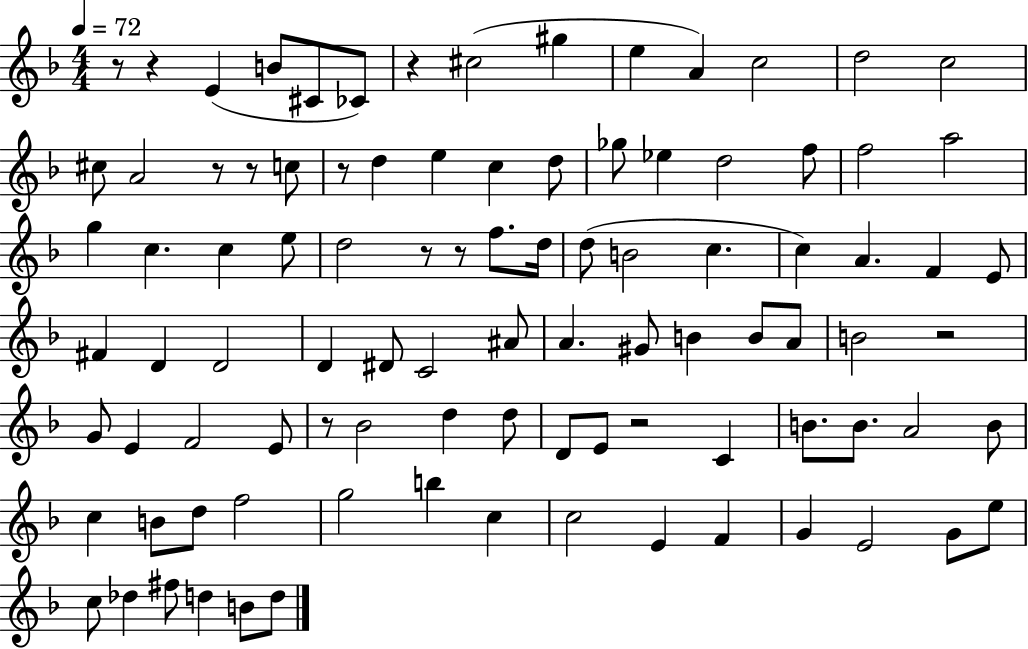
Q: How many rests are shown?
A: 11